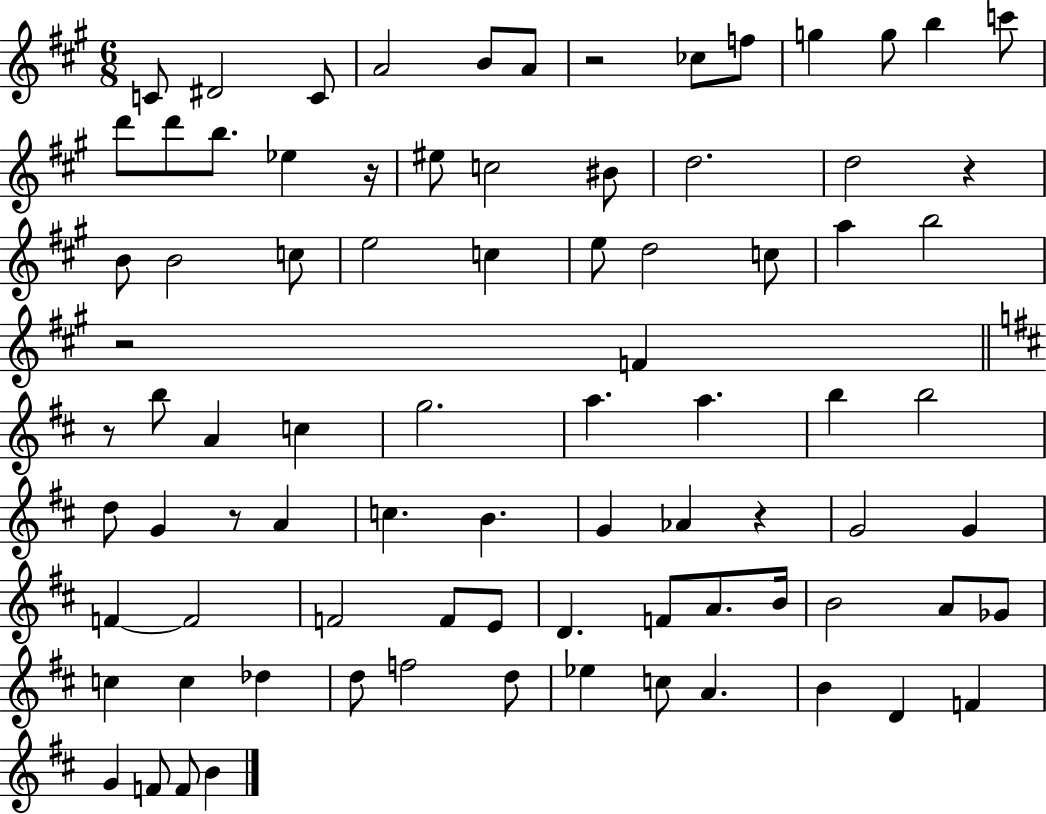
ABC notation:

X:1
T:
M:6/8
L:1/8
K:A
=C ^D4 =C | A4 B A | z4 _c =f | =g2 =g b2 =c' |
d' d' b3/2 _e2 z/2 | ^e =c4 ^B | d6 | d4 z2 |
B B4 =c | e4 =c2 | e d4 =c | a2 b4 |
z4 =F2 ||
K:D
z b A2 =c2 | g6 | a3 a3 | b2 b4 |
d G2 z A2 | =c3 B3 | G2 _A2 z2 | G4 G2 |
=F2- =F4 | =F4 =F E | D3 =F A3/2 B/2 | B4 A _G |
=c2 =c2 _d2 | d =f4 d | _e2 =c A3 | B2 D2 =F2 |
G2 =F =F B2 |]